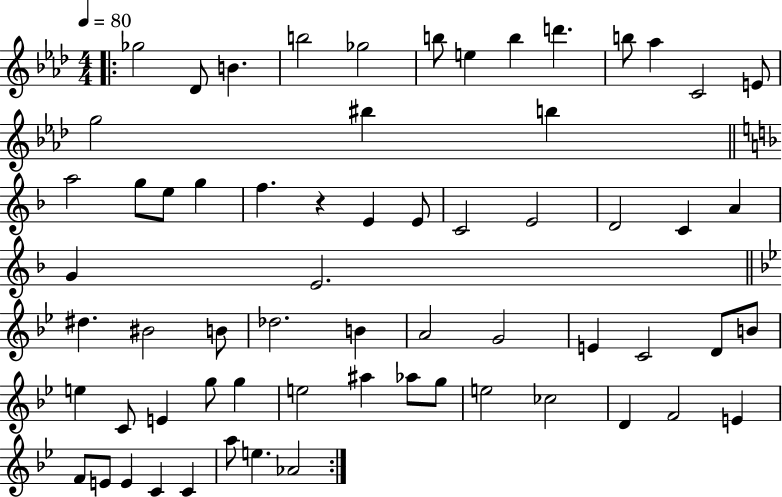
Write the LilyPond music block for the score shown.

{
  \clef treble
  \numericTimeSignature
  \time 4/4
  \key aes \major
  \tempo 4 = 80
  \repeat volta 2 { \bar ".|:" ges''2 des'8 b'4. | b''2 ges''2 | b''8 e''4 b''4 d'''4. | b''8 aes''4 c'2 e'8 | \break g''2 bis''4 b''4 | \bar "||" \break \key f \major a''2 g''8 e''8 g''4 | f''4. r4 e'4 e'8 | c'2 e'2 | d'2 c'4 a'4 | \break g'4 e'2. | \bar "||" \break \key g \minor dis''4. bis'2 b'8 | des''2. b'4 | a'2 g'2 | e'4 c'2 d'8 b'8 | \break e''4 c'8 e'4 g''8 g''4 | e''2 ais''4 aes''8 g''8 | e''2 ces''2 | d'4 f'2 e'4 | \break f'8 e'8 e'4 c'4 c'4 | a''8 e''4. aes'2 | }
}